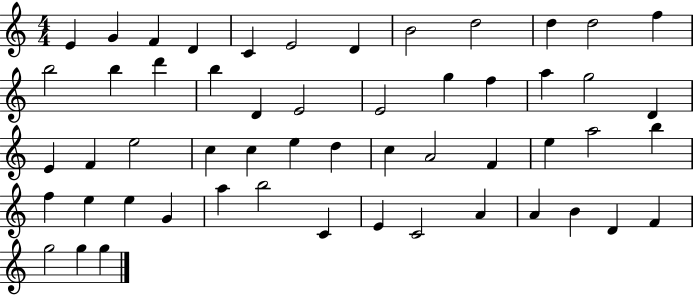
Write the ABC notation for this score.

X:1
T:
M:4/4
L:1/8
K:C
E2 G2 F2 D2 | C2 E4 D2 | B4 d4 | d2 d4 f2 |
b4 b2 d'2 | b2 D2 E4 | E4 g2 f2 | a2 g4 D2 |
E2 F2 e4 | c2 c2 e2 d2 | c2 A4 F2 | e2 a4 b2 |
f2 e2 e2 G2 | a2 b4 C2 | E2 C4 A2 | A2 B2 D2 F2 |
g4 g2 g2 |]